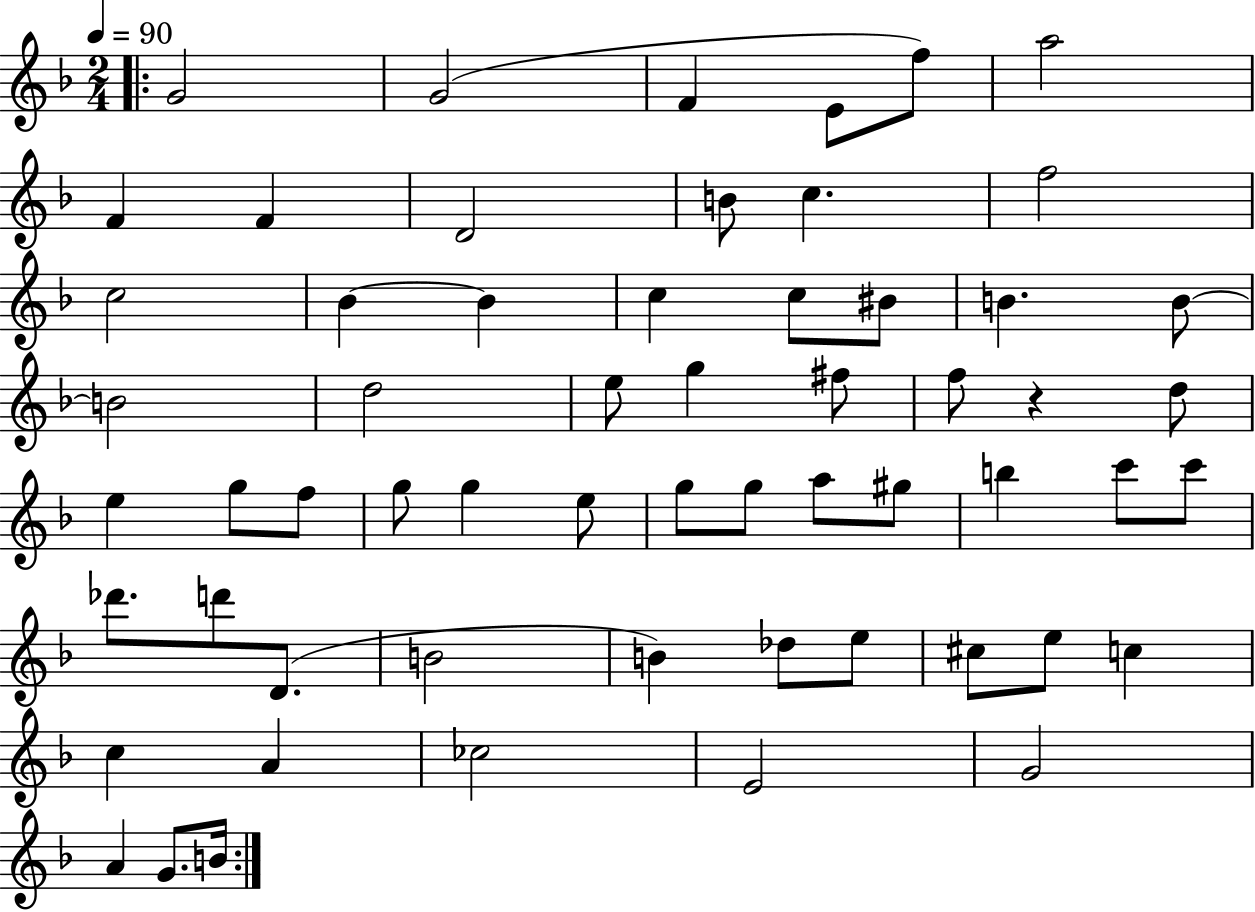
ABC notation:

X:1
T:
M:2/4
L:1/8
Q:1/4=90
K:F
|: G4 | (G4 | F2 E f) | a4 |
F2 F2 | D4 | =B c3 | f4 |
c4 | B2- B2 | c2 c ^B | =B3 =B- |
=B4 | d4 | e g2 ^f | f z2 d |
e2 g f | g g2 e | g g a ^g | =b2 c' c' |
_d'3/2 =d' (=D3/2 | =B4 | =B2) _d e | ^c e =c2 |
c2 A2 | _c4 | E4 | G4 |
A2 G3/2 =B/2 :|